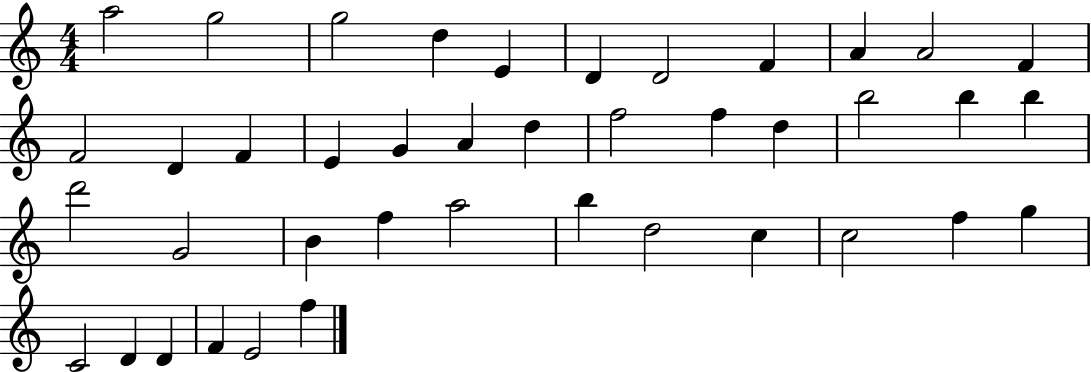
{
  \clef treble
  \numericTimeSignature
  \time 4/4
  \key c \major
  a''2 g''2 | g''2 d''4 e'4 | d'4 d'2 f'4 | a'4 a'2 f'4 | \break f'2 d'4 f'4 | e'4 g'4 a'4 d''4 | f''2 f''4 d''4 | b''2 b''4 b''4 | \break d'''2 g'2 | b'4 f''4 a''2 | b''4 d''2 c''4 | c''2 f''4 g''4 | \break c'2 d'4 d'4 | f'4 e'2 f''4 | \bar "|."
}